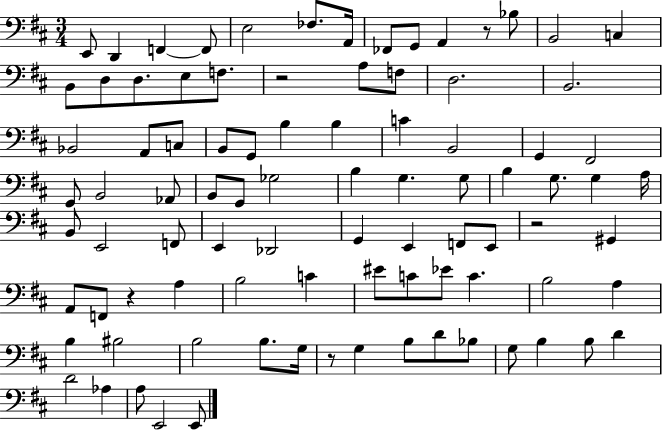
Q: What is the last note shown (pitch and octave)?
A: E2